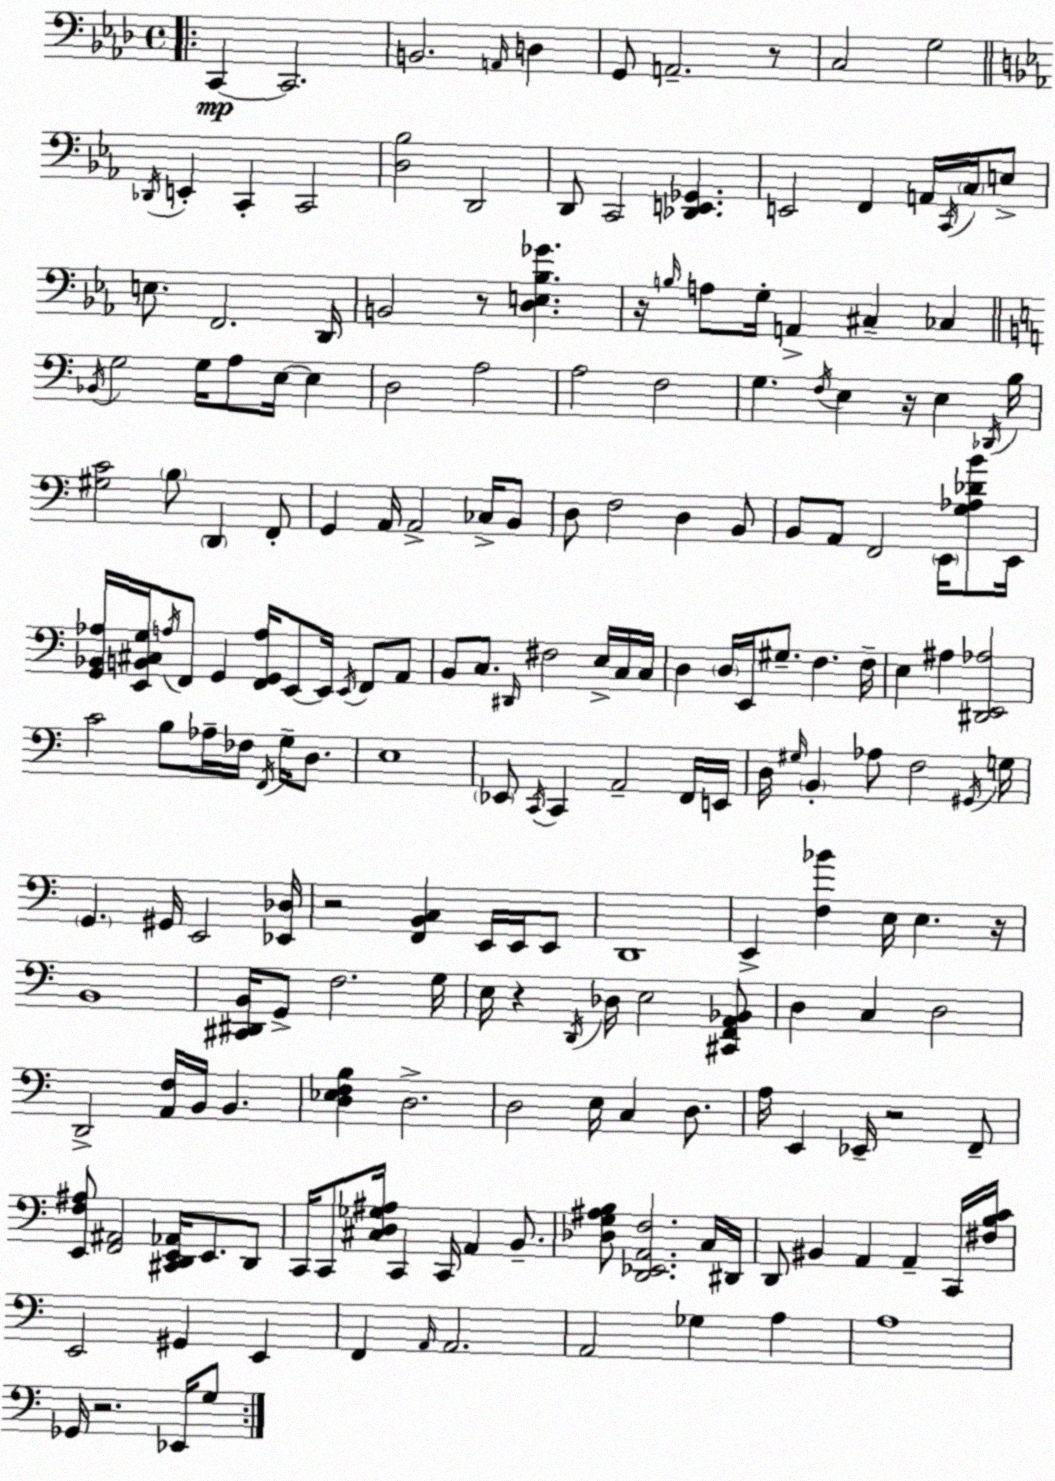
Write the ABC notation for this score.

X:1
T:
M:C
L:1/8
K:Ab clef=bass
|: !mp!C,,2- C,,6 | =B,,6 {=A,,/2} =D,2 | G,, !tenuto!=A,,6 z | C,4 G,4 ||
K:Cm clef=bass
{/_D,,/2} .=E,,2 .C,,2 C,,4 | [D,B,]4 D,,4 | D,, C,,4 [_D,,=E,,_G,,]3 | =E,,4 F,,2 =A,,/2 {/C,,/2} C,/2 !accent!=E, |
=E,3/2 F,,6 D,,/2 | =B,,4 z [D,=E,_B,_G]3 | z/2 {=B,/2} =A, .G,/2 !accent!=A,,2 !tenuto!^C,2 _C,2 ||
K:C clef=bass
{/_B,,/2} G,4 G,/2 A, E,/2- E,2 | D,4 A,4 | A,4 F,4 | G,3 {/F,/2} E,2 z/2 E,2 {/_D,,/2} B,/2 |
[^G,C]4 B, D,,2 .F,, | G,,2 A,,/2 !accent!A,,4 !accent!_C,/2 B,, | D, F,4 D,2 B,, | B,, A,, F,,4 E,,/2 [G,_A,_DB] E,,/2 |
[G,,_B,,_A,]/2 [E,,=B,,^C,G,]/2 {/=A,/2} F,, G,,2 [F,,G,,=A,]/2 E,,- E,,/2 {/E,,/2} F,, =A,, | B,, C,3/2 {^D,,/2} ^F,4 !accent!E,/2 C,/2 C,/2 | D,2 D,/2 E,,/2 !tenuto!^G,3/2 F,3 !tenuto!F,/2 | E,2 ^A,2 [^D,,E,,_A,]4 |
C4 B, !tenuto!_A,/2 _F,/2 {/=F,,/2} !tenuto!G,/2 D,3/2 | E,8 | _E,, {/C,,/2} C,,2 !tenuto!A,,4 F,,/2 =E,,/2 | D,/2 {^G,/2} .B,,2 _A, F,4 {/^G,,/2} =G,/2 |
G,,3 ^G,,/2 E,,4 [_E,,_D,]/2 | z4 [F,,B,,C,]2 E,,/2 E,,/2 E,, | D,,8 | !accent!E,,2 [F,_B]2 E,/2 E,3 z/2 |
B,,8 | [^C,,^D,,B,,]/2 !accent!G,, F,6 G,/2 | E,/2 z2 {/D,,/2} _D,/2 E,4 [^C,,F,,A,,_B,,] | D,2 C,2 D,4 |
!accent!D,,4 [A,,F,]/2 B,,/2 B,,3 | [D,_E,F,B,]2 !accent!D,6 | D,4 E,/2 C,2 D,3/2 | A,/2 E,,2 !tenuto!_E,,/2 z4 !tenuto!F,, |
[E,,F,^A,] [F,,^A,,]4 [^C,,D,,E,,_A,,]/2 E,,3/2 D,, | C,,/2 C,, [^C,D,_G,^A,]/2 =C,,2 =C,,/2 =A,,2 !tenuto!B,,3/2 | [_D,G,^A,B,] [=D,,_E,,=A,,F,]6 C,/2 ^D,,/2 | D,, ^B,,2 A,,2 !tenuto!A,,2 C,,/2 [^F,=B,C]/2 |
E,,4 ^G,,2 E,,2 | F,,2 {A,,/2} A,,6 | A,,4 _G,2 A,2 | A,8 |
_G,,/2 z6 _E,,/2 =G, :|